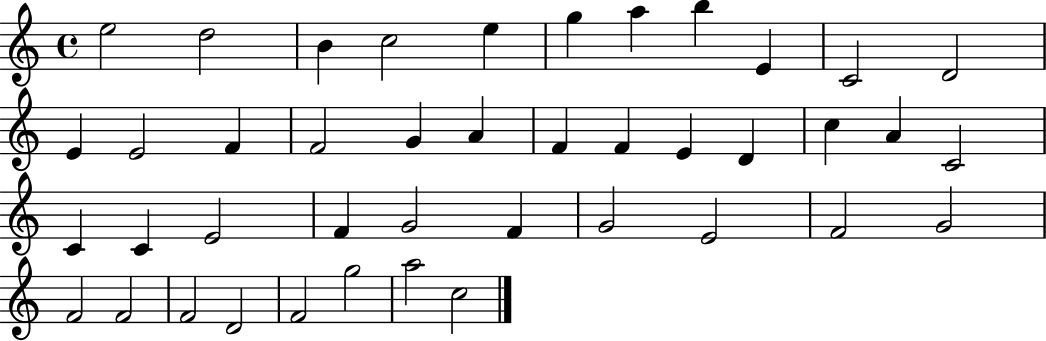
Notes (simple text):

E5/h D5/h B4/q C5/h E5/q G5/q A5/q B5/q E4/q C4/h D4/h E4/q E4/h F4/q F4/h G4/q A4/q F4/q F4/q E4/q D4/q C5/q A4/q C4/h C4/q C4/q E4/h F4/q G4/h F4/q G4/h E4/h F4/h G4/h F4/h F4/h F4/h D4/h F4/h G5/h A5/h C5/h